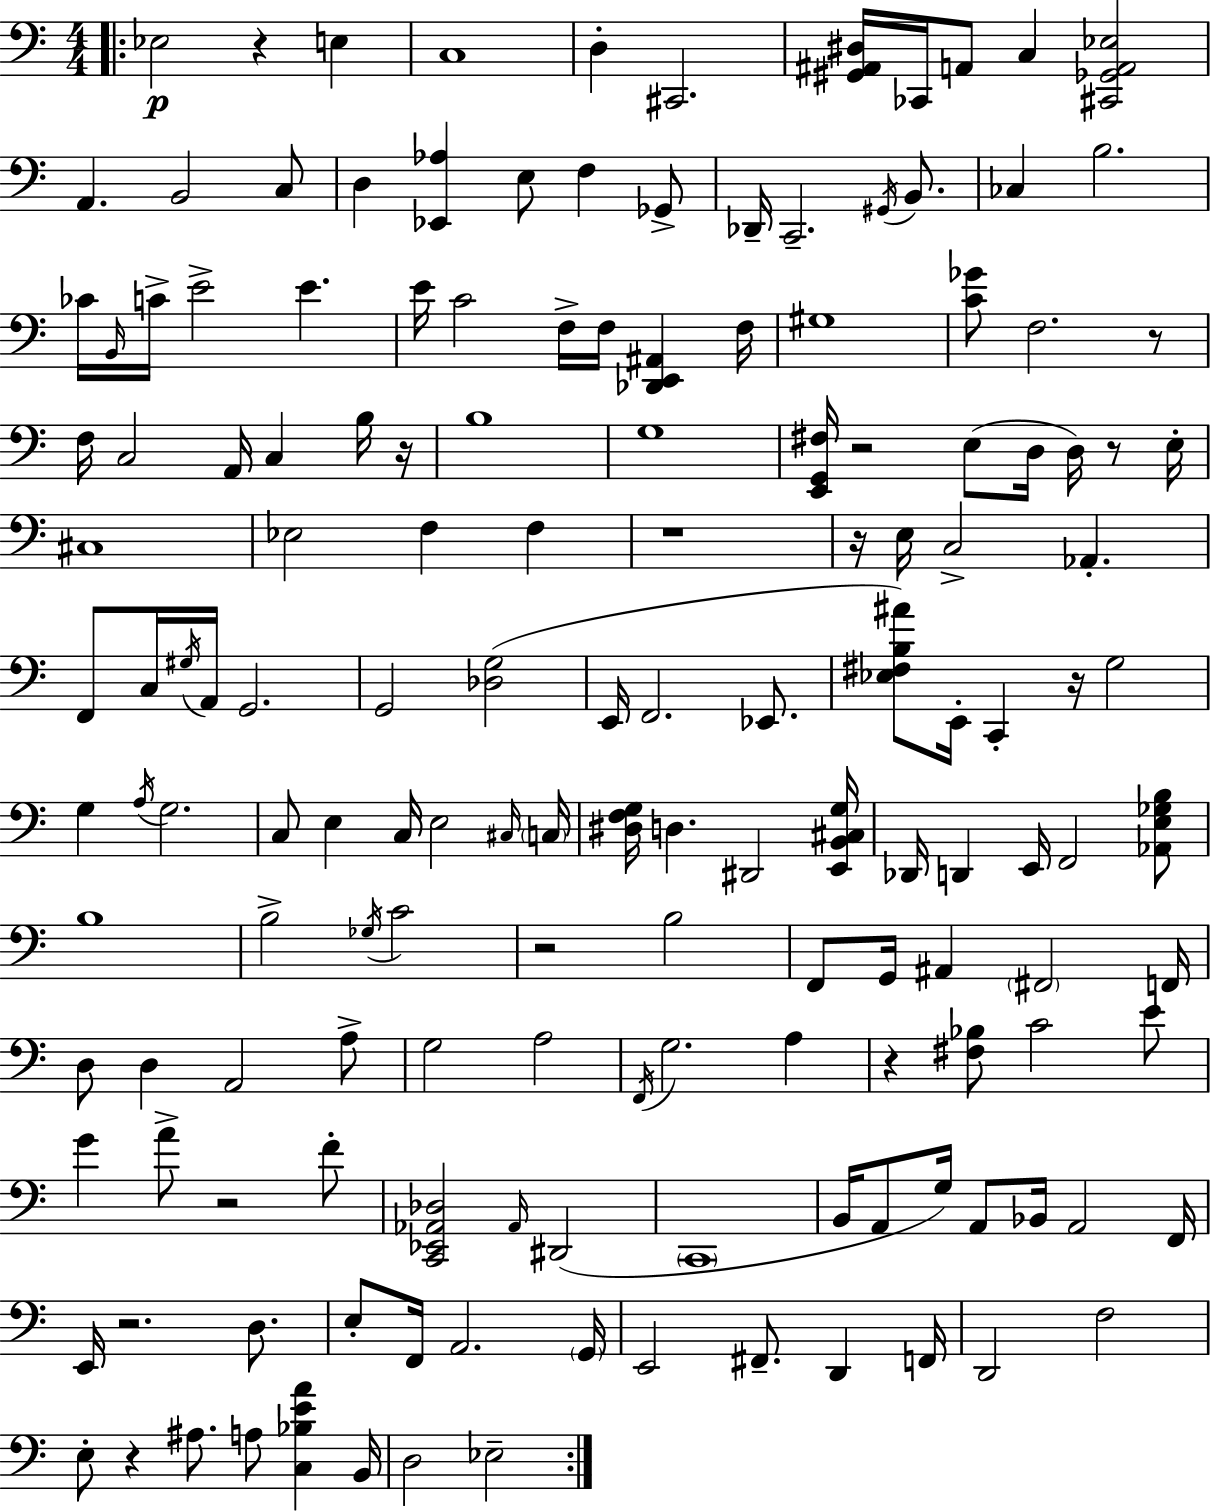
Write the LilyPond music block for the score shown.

{
  \clef bass
  \numericTimeSignature
  \time 4/4
  \key c \major
  \repeat volta 2 { \bar ".|:" ees2\p r4 e4 | c1 | d4-. cis,2. | <gis, ais, dis>16 ces,16 a,8 c4 <cis, ges, a, ees>2 | \break a,4. b,2 c8 | d4 <ees, aes>4 e8 f4 ges,8-> | des,16-- c,2.-- \acciaccatura { gis,16 } b,8. | ces4 b2. | \break ces'16 \grace { b,16 } c'16-> e'2-> e'4. | e'16 c'2 f16-> f16 <des, e, ais,>4 f16 | gis1 | <c' ges'>8 f2. r8 | \break f16 c2 a,16 c4 b16 r16 | b1 | g1 | <e, g, fis>16 r2 e8( d16 d16) r8 e16-. | \break cis1 | ees2 f4 f4 | r1 | r16 e16 c2-> aes,4.-. | \break f,8 c16 \acciaccatura { gis16 } a,16 g,2. | g,2 <des g>2( | e,16 f,2. ees,8. | <ees fis b ais'>8) e,16-. c,4-. r16 g2 | \break g4 \acciaccatura { a16 } g2. | c8 e4 c16 e2 \grace { cis16 } \parenthesize c16 | <dis f g>16 d4. dis,2 <e, b, cis g>16 | des,16 d,4 e,16 f,2 <aes, e ges b>8 | \break b1 | b2-> \acciaccatura { ges16 } c'2 | r2 b2 | f,8 g,16 ais,4 \parenthesize fis,2 f,16 | \break d8 d4 a,2 a8-> | g2 a2 | \acciaccatura { f,16 } g2. a4 | r4 <fis bes>8 c'2 e'8 | \break g'4 a'8-> r2 f'8-. | <c, ees, aes, des>2 \grace { aes,16 } dis,2( | \parenthesize c,1 | b,16 a,8 g16) a,8 bes,16 a,2 f,16 | \break e,16 r2. d8. | e8-. f,16 a,2. \parenthesize g,16 | e,2 fis,8.-- d,4 f,16 | d,2 f2 | \break e8-. r4 ais8. a8 <c bes e' a'>4 b,16 | d2 ees2-- | }
}